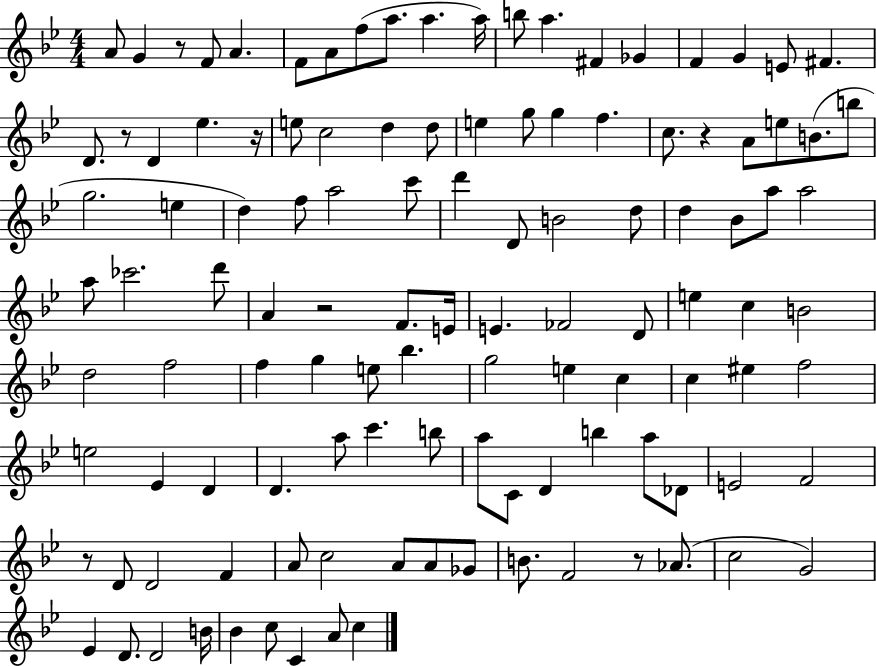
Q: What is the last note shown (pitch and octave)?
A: C5